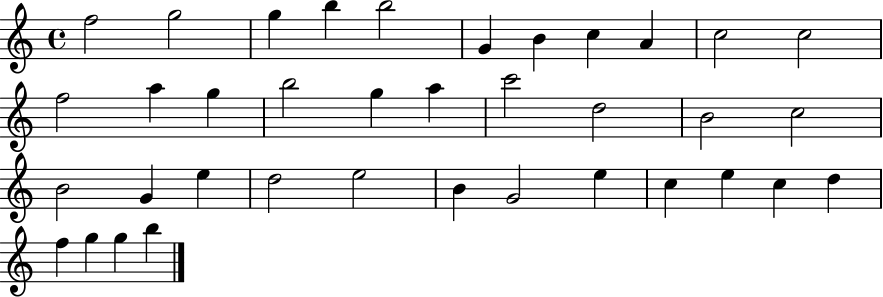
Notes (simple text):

F5/h G5/h G5/q B5/q B5/h G4/q B4/q C5/q A4/q C5/h C5/h F5/h A5/q G5/q B5/h G5/q A5/q C6/h D5/h B4/h C5/h B4/h G4/q E5/q D5/h E5/h B4/q G4/h E5/q C5/q E5/q C5/q D5/q F5/q G5/q G5/q B5/q